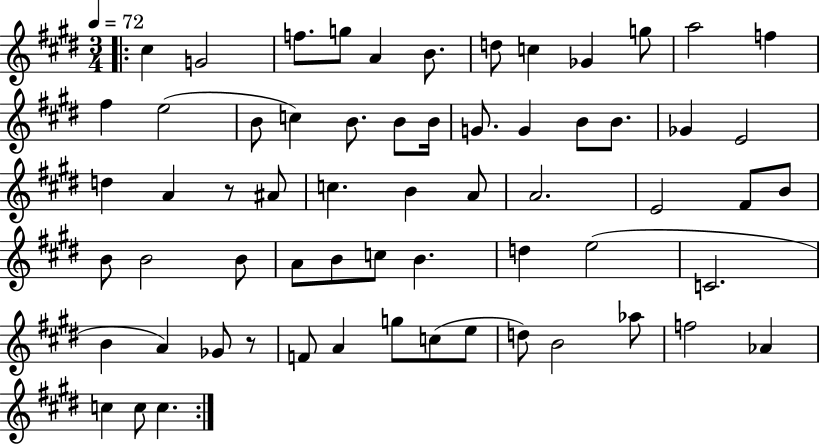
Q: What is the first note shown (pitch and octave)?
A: C#5